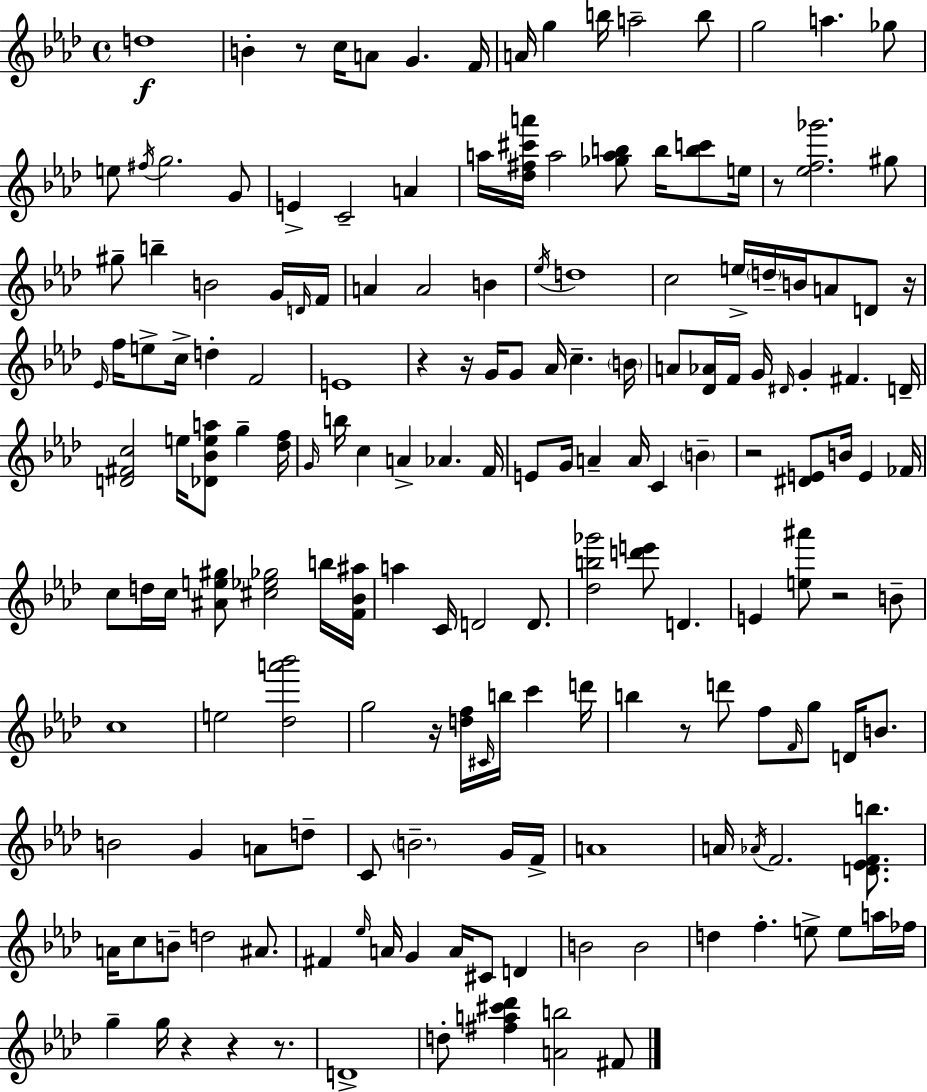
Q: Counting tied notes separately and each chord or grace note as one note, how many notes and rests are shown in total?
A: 173